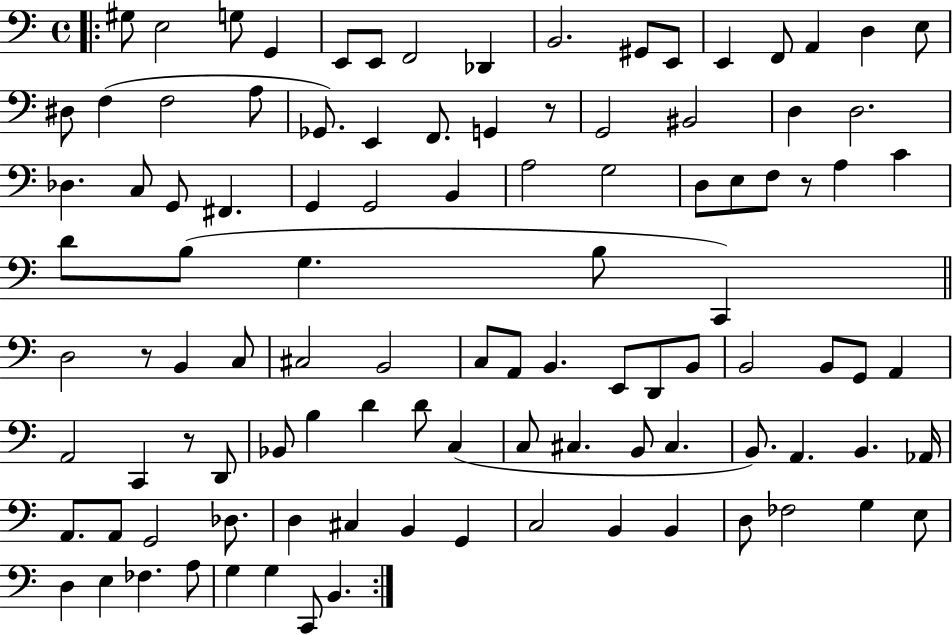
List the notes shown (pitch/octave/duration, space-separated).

G#3/e E3/h G3/e G2/q E2/e E2/e F2/h Db2/q B2/h. G#2/e E2/e E2/q F2/e A2/q D3/q E3/e D#3/e F3/q F3/h A3/e Gb2/e. E2/q F2/e. G2/q R/e G2/h B#2/h D3/q D3/h. Db3/q. C3/e G2/e F#2/q. G2/q G2/h B2/q A3/h G3/h D3/e E3/e F3/e R/e A3/q C4/q D4/e B3/e G3/q. B3/e C2/q D3/h R/e B2/q C3/e C#3/h B2/h C3/e A2/e B2/q. E2/e D2/e B2/e B2/h B2/e G2/e A2/q A2/h C2/q R/e D2/e Bb2/e B3/q D4/q D4/e C3/q C3/e C#3/q. B2/e C#3/q. B2/e. A2/q. B2/q. Ab2/s A2/e. A2/e G2/h Db3/e. D3/q C#3/q B2/q G2/q C3/h B2/q B2/q D3/e Fb3/h G3/q E3/e D3/q E3/q Fb3/q. A3/e G3/q G3/q C2/e B2/q.